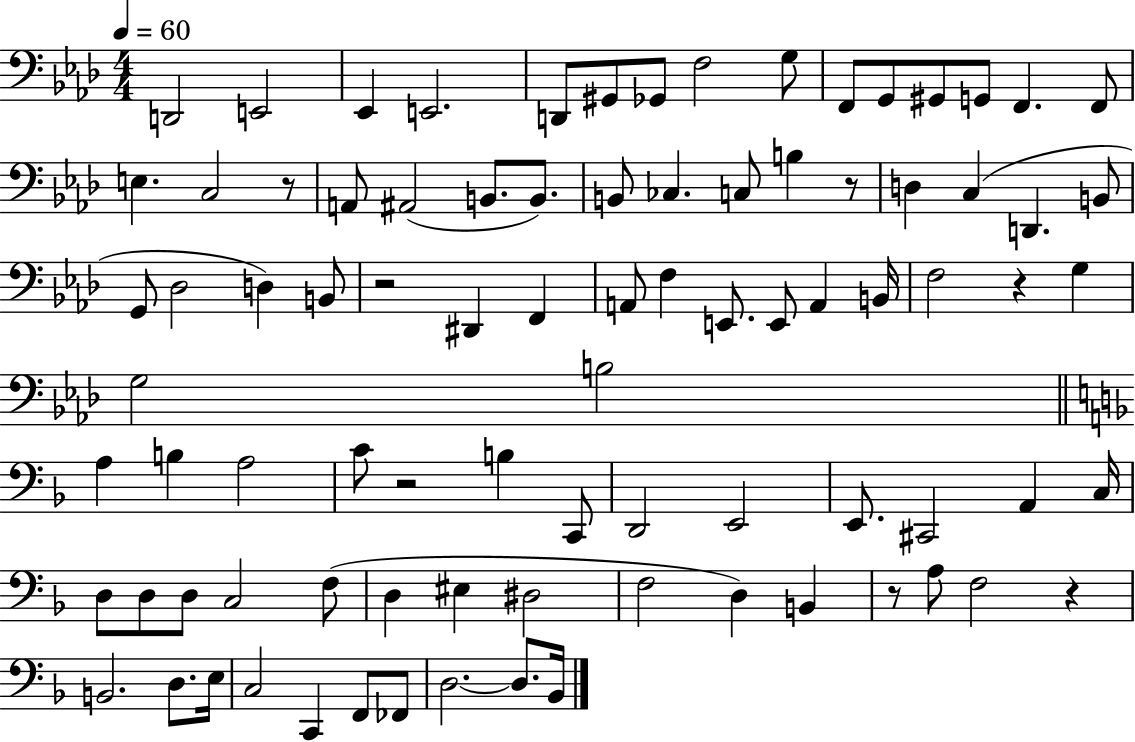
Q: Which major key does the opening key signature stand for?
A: Ab major